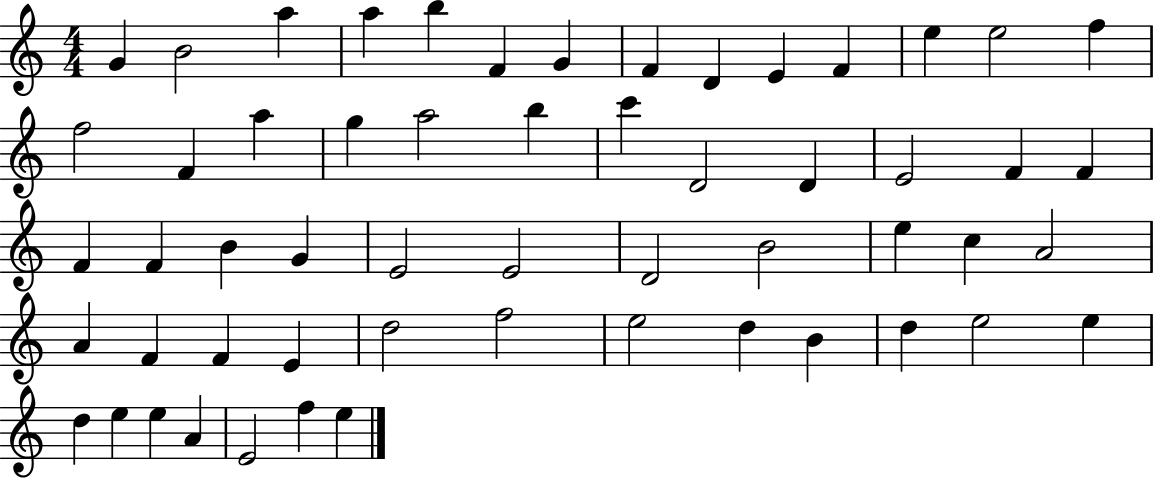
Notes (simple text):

G4/q B4/h A5/q A5/q B5/q F4/q G4/q F4/q D4/q E4/q F4/q E5/q E5/h F5/q F5/h F4/q A5/q G5/q A5/h B5/q C6/q D4/h D4/q E4/h F4/q F4/q F4/q F4/q B4/q G4/q E4/h E4/h D4/h B4/h E5/q C5/q A4/h A4/q F4/q F4/q E4/q D5/h F5/h E5/h D5/q B4/q D5/q E5/h E5/q D5/q E5/q E5/q A4/q E4/h F5/q E5/q